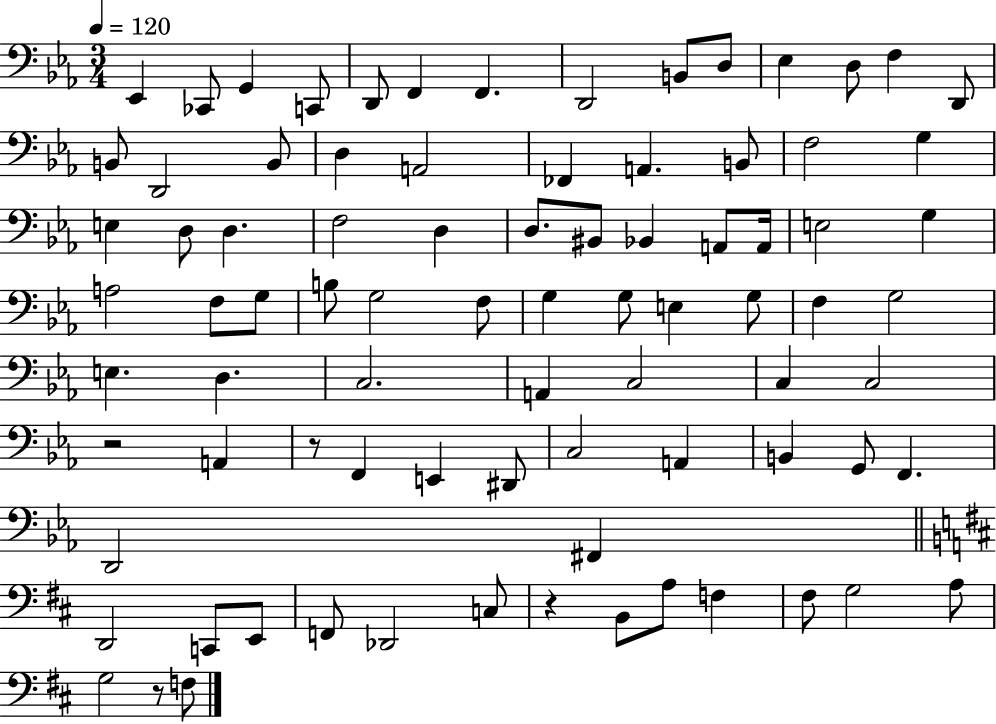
{
  \clef bass
  \numericTimeSignature
  \time 3/4
  \key ees \major
  \tempo 4 = 120
  ees,4 ces,8 g,4 c,8 | d,8 f,4 f,4. | d,2 b,8 d8 | ees4 d8 f4 d,8 | \break b,8 d,2 b,8 | d4 a,2 | fes,4 a,4. b,8 | f2 g4 | \break e4 d8 d4. | f2 d4 | d8. bis,8 bes,4 a,8 a,16 | e2 g4 | \break a2 f8 g8 | b8 g2 f8 | g4 g8 e4 g8 | f4 g2 | \break e4. d4. | c2. | a,4 c2 | c4 c2 | \break r2 a,4 | r8 f,4 e,4 dis,8 | c2 a,4 | b,4 g,8 f,4. | \break d,2 fis,4 | \bar "||" \break \key d \major d,2 c,8 e,8 | f,8 des,2 c8 | r4 b,8 a8 f4 | fis8 g2 a8 | \break g2 r8 f8 | \bar "|."
}